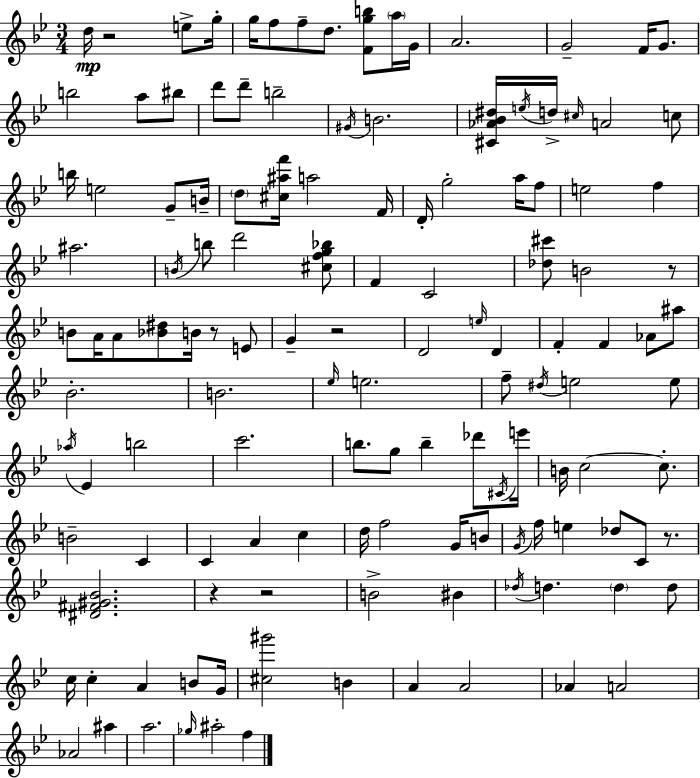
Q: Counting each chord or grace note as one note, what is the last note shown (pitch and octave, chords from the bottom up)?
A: F5